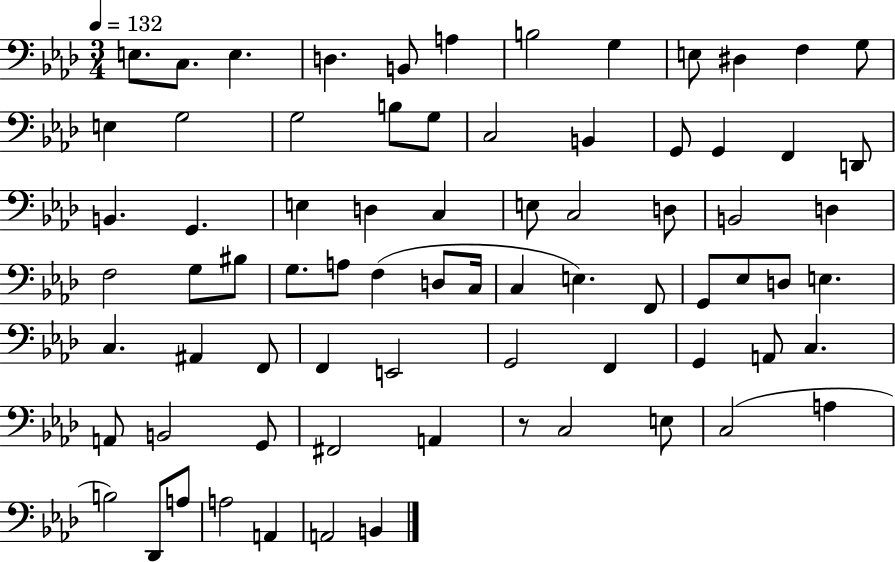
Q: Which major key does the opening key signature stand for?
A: Ab major